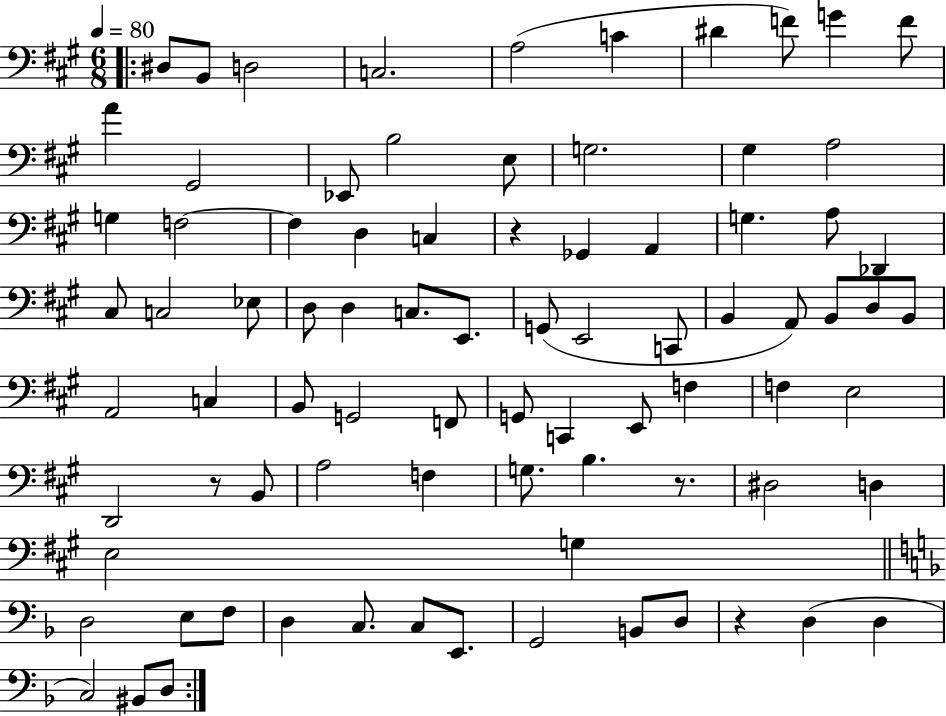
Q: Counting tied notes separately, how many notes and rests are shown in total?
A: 83